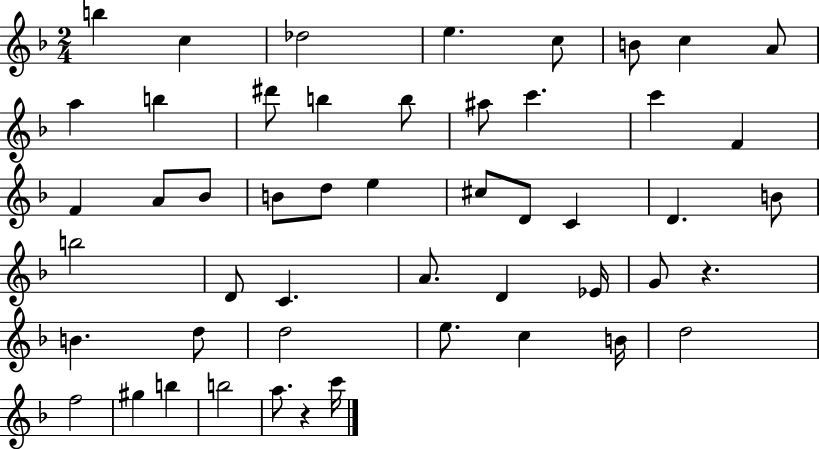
B5/q C5/q Db5/h E5/q. C5/e B4/e C5/q A4/e A5/q B5/q D#6/e B5/q B5/e A#5/e C6/q. C6/q F4/q F4/q A4/e Bb4/e B4/e D5/e E5/q C#5/e D4/e C4/q D4/q. B4/e B5/h D4/e C4/q. A4/e. D4/q Eb4/s G4/e R/q. B4/q. D5/e D5/h E5/e. C5/q B4/s D5/h F5/h G#5/q B5/q B5/h A5/e. R/q C6/s